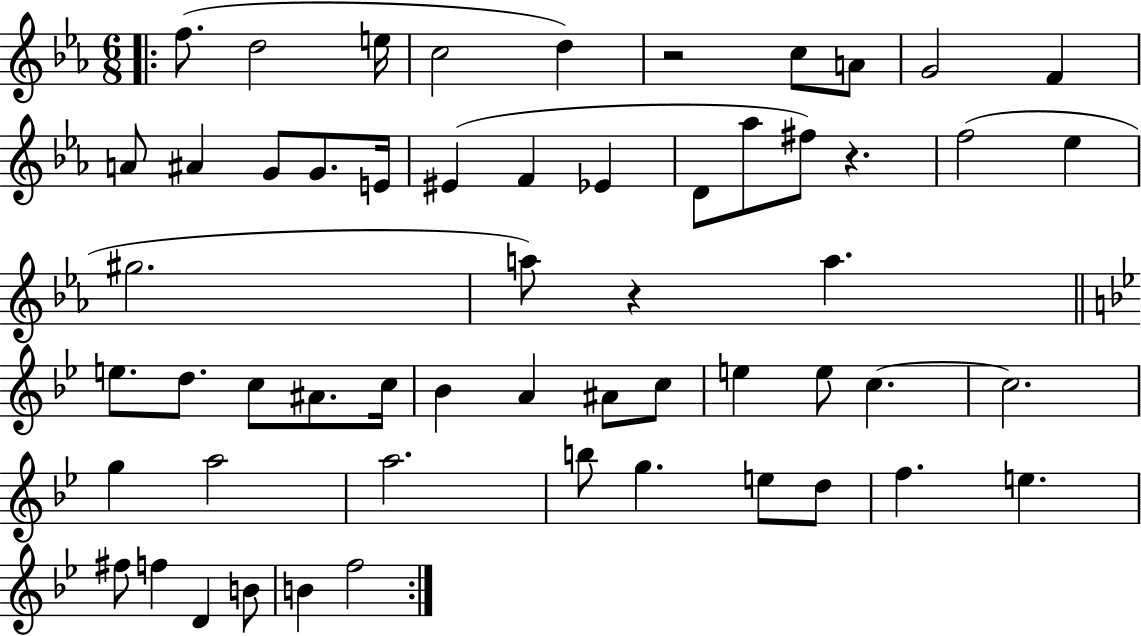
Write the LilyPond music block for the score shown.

{
  \clef treble
  \numericTimeSignature
  \time 6/8
  \key ees \major
  \repeat volta 2 { \bar ".|:" f''8.( d''2 e''16 | c''2 d''4) | r2 c''8 a'8 | g'2 f'4 | \break a'8 ais'4 g'8 g'8. e'16 | eis'4( f'4 ees'4 | d'8 aes''8 fis''8) r4. | f''2( ees''4 | \break gis''2. | a''8) r4 a''4. | \bar "||" \break \key bes \major e''8. d''8. c''8 ais'8. c''16 | bes'4 a'4 ais'8 c''8 | e''4 e''8 c''4.~ | c''2. | \break g''4 a''2 | a''2. | b''8 g''4. e''8 d''8 | f''4. e''4. | \break fis''8 f''4 d'4 b'8 | b'4 f''2 | }
}